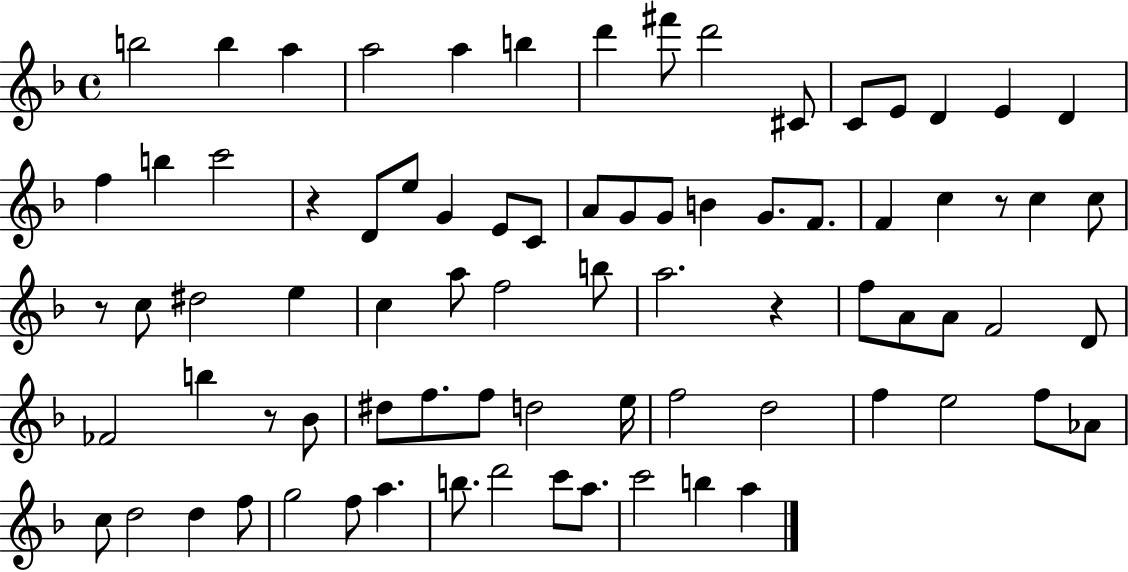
B5/h B5/q A5/q A5/h A5/q B5/q D6/q F#6/e D6/h C#4/e C4/e E4/e D4/q E4/q D4/q F5/q B5/q C6/h R/q D4/e E5/e G4/q E4/e C4/e A4/e G4/e G4/e B4/q G4/e. F4/e. F4/q C5/q R/e C5/q C5/e R/e C5/e D#5/h E5/q C5/q A5/e F5/h B5/e A5/h. R/q F5/e A4/e A4/e F4/h D4/e Fb4/h B5/q R/e Bb4/e D#5/e F5/e. F5/e D5/h E5/s F5/h D5/h F5/q E5/h F5/e Ab4/e C5/e D5/h D5/q F5/e G5/h F5/e A5/q. B5/e. D6/h C6/e A5/e. C6/h B5/q A5/q